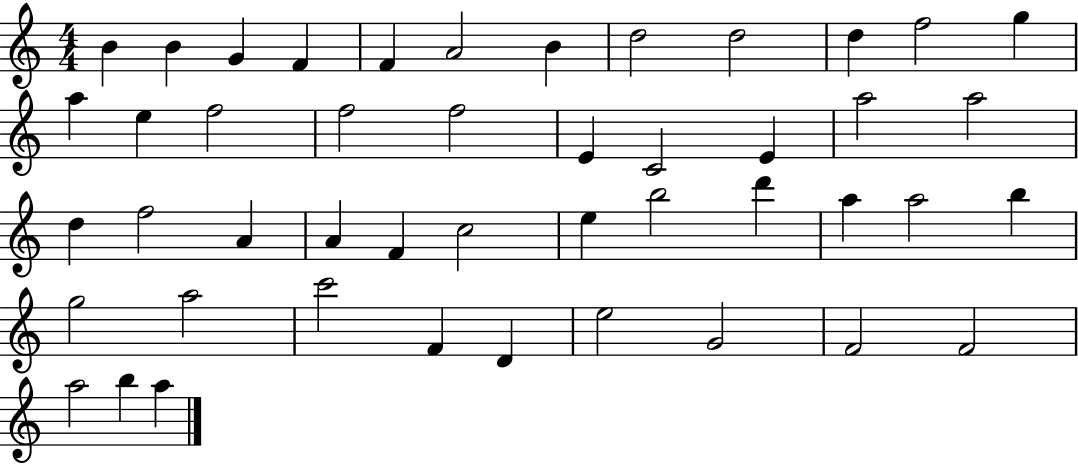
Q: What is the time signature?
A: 4/4